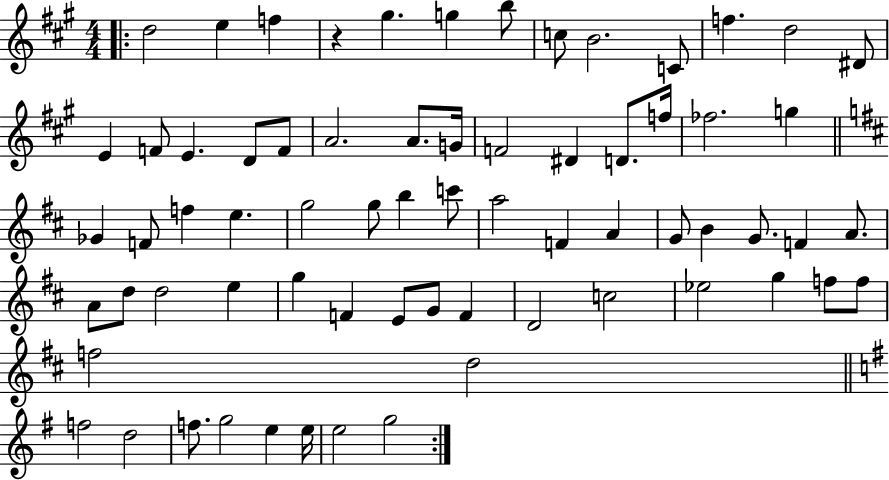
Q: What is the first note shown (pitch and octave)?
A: D5